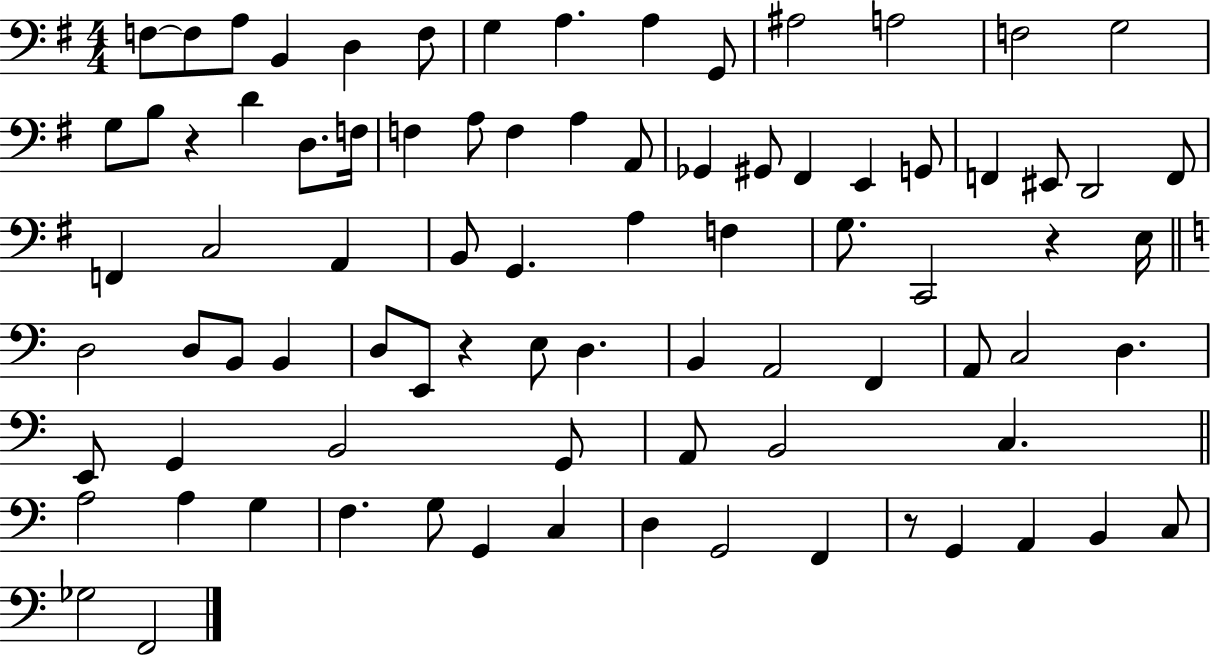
{
  \clef bass
  \numericTimeSignature
  \time 4/4
  \key g \major
  f8~ f8 a8 b,4 d4 f8 | g4 a4. a4 g,8 | ais2 a2 | f2 g2 | \break g8 b8 r4 d'4 d8. f16 | f4 a8 f4 a4 a,8 | ges,4 gis,8 fis,4 e,4 g,8 | f,4 eis,8 d,2 f,8 | \break f,4 c2 a,4 | b,8 g,4. a4 f4 | g8. c,2 r4 e16 | \bar "||" \break \key c \major d2 d8 b,8 b,4 | d8 e,8 r4 e8 d4. | b,4 a,2 f,4 | a,8 c2 d4. | \break e,8 g,4 b,2 g,8 | a,8 b,2 c4. | \bar "||" \break \key c \major a2 a4 g4 | f4. g8 g,4 c4 | d4 g,2 f,4 | r8 g,4 a,4 b,4 c8 | \break ges2 f,2 | \bar "|."
}